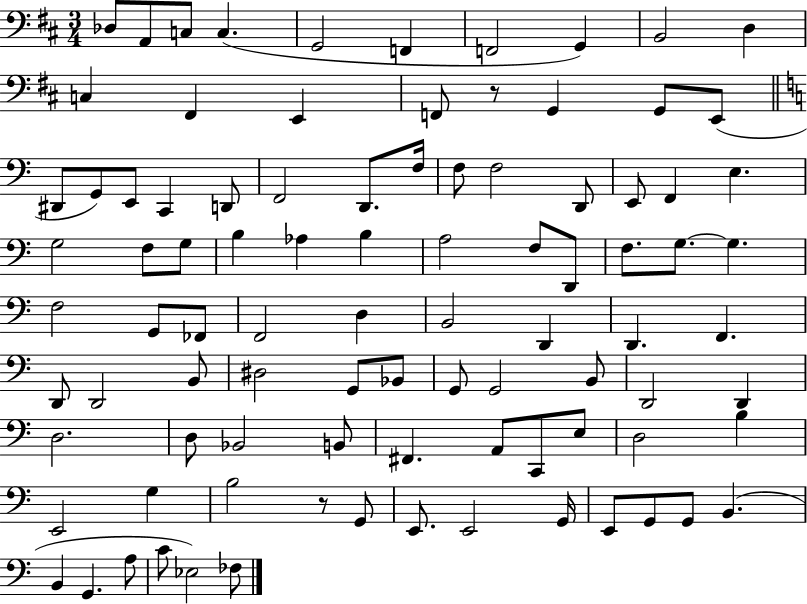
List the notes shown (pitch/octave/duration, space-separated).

Db3/e A2/e C3/e C3/q. G2/h F2/q F2/h G2/q B2/h D3/q C3/q F#2/q E2/q F2/e R/e G2/q G2/e E2/e D#2/e G2/e E2/e C2/q D2/e F2/h D2/e. F3/s F3/e F3/h D2/e E2/e F2/q E3/q. G3/h F3/e G3/e B3/q Ab3/q B3/q A3/h F3/e D2/e F3/e. G3/e. G3/q. F3/h G2/e Fb2/e F2/h D3/q B2/h D2/q D2/q. F2/q. D2/e D2/h B2/e D#3/h G2/e Bb2/e G2/e G2/h B2/e D2/h D2/q D3/h. D3/e Bb2/h B2/e F#2/q. A2/e C2/e E3/e D3/h B3/q E2/h G3/q B3/h R/e G2/e E2/e. E2/h G2/s E2/e G2/e G2/e B2/q. B2/q G2/q. A3/e C4/e Eb3/h Fb3/e